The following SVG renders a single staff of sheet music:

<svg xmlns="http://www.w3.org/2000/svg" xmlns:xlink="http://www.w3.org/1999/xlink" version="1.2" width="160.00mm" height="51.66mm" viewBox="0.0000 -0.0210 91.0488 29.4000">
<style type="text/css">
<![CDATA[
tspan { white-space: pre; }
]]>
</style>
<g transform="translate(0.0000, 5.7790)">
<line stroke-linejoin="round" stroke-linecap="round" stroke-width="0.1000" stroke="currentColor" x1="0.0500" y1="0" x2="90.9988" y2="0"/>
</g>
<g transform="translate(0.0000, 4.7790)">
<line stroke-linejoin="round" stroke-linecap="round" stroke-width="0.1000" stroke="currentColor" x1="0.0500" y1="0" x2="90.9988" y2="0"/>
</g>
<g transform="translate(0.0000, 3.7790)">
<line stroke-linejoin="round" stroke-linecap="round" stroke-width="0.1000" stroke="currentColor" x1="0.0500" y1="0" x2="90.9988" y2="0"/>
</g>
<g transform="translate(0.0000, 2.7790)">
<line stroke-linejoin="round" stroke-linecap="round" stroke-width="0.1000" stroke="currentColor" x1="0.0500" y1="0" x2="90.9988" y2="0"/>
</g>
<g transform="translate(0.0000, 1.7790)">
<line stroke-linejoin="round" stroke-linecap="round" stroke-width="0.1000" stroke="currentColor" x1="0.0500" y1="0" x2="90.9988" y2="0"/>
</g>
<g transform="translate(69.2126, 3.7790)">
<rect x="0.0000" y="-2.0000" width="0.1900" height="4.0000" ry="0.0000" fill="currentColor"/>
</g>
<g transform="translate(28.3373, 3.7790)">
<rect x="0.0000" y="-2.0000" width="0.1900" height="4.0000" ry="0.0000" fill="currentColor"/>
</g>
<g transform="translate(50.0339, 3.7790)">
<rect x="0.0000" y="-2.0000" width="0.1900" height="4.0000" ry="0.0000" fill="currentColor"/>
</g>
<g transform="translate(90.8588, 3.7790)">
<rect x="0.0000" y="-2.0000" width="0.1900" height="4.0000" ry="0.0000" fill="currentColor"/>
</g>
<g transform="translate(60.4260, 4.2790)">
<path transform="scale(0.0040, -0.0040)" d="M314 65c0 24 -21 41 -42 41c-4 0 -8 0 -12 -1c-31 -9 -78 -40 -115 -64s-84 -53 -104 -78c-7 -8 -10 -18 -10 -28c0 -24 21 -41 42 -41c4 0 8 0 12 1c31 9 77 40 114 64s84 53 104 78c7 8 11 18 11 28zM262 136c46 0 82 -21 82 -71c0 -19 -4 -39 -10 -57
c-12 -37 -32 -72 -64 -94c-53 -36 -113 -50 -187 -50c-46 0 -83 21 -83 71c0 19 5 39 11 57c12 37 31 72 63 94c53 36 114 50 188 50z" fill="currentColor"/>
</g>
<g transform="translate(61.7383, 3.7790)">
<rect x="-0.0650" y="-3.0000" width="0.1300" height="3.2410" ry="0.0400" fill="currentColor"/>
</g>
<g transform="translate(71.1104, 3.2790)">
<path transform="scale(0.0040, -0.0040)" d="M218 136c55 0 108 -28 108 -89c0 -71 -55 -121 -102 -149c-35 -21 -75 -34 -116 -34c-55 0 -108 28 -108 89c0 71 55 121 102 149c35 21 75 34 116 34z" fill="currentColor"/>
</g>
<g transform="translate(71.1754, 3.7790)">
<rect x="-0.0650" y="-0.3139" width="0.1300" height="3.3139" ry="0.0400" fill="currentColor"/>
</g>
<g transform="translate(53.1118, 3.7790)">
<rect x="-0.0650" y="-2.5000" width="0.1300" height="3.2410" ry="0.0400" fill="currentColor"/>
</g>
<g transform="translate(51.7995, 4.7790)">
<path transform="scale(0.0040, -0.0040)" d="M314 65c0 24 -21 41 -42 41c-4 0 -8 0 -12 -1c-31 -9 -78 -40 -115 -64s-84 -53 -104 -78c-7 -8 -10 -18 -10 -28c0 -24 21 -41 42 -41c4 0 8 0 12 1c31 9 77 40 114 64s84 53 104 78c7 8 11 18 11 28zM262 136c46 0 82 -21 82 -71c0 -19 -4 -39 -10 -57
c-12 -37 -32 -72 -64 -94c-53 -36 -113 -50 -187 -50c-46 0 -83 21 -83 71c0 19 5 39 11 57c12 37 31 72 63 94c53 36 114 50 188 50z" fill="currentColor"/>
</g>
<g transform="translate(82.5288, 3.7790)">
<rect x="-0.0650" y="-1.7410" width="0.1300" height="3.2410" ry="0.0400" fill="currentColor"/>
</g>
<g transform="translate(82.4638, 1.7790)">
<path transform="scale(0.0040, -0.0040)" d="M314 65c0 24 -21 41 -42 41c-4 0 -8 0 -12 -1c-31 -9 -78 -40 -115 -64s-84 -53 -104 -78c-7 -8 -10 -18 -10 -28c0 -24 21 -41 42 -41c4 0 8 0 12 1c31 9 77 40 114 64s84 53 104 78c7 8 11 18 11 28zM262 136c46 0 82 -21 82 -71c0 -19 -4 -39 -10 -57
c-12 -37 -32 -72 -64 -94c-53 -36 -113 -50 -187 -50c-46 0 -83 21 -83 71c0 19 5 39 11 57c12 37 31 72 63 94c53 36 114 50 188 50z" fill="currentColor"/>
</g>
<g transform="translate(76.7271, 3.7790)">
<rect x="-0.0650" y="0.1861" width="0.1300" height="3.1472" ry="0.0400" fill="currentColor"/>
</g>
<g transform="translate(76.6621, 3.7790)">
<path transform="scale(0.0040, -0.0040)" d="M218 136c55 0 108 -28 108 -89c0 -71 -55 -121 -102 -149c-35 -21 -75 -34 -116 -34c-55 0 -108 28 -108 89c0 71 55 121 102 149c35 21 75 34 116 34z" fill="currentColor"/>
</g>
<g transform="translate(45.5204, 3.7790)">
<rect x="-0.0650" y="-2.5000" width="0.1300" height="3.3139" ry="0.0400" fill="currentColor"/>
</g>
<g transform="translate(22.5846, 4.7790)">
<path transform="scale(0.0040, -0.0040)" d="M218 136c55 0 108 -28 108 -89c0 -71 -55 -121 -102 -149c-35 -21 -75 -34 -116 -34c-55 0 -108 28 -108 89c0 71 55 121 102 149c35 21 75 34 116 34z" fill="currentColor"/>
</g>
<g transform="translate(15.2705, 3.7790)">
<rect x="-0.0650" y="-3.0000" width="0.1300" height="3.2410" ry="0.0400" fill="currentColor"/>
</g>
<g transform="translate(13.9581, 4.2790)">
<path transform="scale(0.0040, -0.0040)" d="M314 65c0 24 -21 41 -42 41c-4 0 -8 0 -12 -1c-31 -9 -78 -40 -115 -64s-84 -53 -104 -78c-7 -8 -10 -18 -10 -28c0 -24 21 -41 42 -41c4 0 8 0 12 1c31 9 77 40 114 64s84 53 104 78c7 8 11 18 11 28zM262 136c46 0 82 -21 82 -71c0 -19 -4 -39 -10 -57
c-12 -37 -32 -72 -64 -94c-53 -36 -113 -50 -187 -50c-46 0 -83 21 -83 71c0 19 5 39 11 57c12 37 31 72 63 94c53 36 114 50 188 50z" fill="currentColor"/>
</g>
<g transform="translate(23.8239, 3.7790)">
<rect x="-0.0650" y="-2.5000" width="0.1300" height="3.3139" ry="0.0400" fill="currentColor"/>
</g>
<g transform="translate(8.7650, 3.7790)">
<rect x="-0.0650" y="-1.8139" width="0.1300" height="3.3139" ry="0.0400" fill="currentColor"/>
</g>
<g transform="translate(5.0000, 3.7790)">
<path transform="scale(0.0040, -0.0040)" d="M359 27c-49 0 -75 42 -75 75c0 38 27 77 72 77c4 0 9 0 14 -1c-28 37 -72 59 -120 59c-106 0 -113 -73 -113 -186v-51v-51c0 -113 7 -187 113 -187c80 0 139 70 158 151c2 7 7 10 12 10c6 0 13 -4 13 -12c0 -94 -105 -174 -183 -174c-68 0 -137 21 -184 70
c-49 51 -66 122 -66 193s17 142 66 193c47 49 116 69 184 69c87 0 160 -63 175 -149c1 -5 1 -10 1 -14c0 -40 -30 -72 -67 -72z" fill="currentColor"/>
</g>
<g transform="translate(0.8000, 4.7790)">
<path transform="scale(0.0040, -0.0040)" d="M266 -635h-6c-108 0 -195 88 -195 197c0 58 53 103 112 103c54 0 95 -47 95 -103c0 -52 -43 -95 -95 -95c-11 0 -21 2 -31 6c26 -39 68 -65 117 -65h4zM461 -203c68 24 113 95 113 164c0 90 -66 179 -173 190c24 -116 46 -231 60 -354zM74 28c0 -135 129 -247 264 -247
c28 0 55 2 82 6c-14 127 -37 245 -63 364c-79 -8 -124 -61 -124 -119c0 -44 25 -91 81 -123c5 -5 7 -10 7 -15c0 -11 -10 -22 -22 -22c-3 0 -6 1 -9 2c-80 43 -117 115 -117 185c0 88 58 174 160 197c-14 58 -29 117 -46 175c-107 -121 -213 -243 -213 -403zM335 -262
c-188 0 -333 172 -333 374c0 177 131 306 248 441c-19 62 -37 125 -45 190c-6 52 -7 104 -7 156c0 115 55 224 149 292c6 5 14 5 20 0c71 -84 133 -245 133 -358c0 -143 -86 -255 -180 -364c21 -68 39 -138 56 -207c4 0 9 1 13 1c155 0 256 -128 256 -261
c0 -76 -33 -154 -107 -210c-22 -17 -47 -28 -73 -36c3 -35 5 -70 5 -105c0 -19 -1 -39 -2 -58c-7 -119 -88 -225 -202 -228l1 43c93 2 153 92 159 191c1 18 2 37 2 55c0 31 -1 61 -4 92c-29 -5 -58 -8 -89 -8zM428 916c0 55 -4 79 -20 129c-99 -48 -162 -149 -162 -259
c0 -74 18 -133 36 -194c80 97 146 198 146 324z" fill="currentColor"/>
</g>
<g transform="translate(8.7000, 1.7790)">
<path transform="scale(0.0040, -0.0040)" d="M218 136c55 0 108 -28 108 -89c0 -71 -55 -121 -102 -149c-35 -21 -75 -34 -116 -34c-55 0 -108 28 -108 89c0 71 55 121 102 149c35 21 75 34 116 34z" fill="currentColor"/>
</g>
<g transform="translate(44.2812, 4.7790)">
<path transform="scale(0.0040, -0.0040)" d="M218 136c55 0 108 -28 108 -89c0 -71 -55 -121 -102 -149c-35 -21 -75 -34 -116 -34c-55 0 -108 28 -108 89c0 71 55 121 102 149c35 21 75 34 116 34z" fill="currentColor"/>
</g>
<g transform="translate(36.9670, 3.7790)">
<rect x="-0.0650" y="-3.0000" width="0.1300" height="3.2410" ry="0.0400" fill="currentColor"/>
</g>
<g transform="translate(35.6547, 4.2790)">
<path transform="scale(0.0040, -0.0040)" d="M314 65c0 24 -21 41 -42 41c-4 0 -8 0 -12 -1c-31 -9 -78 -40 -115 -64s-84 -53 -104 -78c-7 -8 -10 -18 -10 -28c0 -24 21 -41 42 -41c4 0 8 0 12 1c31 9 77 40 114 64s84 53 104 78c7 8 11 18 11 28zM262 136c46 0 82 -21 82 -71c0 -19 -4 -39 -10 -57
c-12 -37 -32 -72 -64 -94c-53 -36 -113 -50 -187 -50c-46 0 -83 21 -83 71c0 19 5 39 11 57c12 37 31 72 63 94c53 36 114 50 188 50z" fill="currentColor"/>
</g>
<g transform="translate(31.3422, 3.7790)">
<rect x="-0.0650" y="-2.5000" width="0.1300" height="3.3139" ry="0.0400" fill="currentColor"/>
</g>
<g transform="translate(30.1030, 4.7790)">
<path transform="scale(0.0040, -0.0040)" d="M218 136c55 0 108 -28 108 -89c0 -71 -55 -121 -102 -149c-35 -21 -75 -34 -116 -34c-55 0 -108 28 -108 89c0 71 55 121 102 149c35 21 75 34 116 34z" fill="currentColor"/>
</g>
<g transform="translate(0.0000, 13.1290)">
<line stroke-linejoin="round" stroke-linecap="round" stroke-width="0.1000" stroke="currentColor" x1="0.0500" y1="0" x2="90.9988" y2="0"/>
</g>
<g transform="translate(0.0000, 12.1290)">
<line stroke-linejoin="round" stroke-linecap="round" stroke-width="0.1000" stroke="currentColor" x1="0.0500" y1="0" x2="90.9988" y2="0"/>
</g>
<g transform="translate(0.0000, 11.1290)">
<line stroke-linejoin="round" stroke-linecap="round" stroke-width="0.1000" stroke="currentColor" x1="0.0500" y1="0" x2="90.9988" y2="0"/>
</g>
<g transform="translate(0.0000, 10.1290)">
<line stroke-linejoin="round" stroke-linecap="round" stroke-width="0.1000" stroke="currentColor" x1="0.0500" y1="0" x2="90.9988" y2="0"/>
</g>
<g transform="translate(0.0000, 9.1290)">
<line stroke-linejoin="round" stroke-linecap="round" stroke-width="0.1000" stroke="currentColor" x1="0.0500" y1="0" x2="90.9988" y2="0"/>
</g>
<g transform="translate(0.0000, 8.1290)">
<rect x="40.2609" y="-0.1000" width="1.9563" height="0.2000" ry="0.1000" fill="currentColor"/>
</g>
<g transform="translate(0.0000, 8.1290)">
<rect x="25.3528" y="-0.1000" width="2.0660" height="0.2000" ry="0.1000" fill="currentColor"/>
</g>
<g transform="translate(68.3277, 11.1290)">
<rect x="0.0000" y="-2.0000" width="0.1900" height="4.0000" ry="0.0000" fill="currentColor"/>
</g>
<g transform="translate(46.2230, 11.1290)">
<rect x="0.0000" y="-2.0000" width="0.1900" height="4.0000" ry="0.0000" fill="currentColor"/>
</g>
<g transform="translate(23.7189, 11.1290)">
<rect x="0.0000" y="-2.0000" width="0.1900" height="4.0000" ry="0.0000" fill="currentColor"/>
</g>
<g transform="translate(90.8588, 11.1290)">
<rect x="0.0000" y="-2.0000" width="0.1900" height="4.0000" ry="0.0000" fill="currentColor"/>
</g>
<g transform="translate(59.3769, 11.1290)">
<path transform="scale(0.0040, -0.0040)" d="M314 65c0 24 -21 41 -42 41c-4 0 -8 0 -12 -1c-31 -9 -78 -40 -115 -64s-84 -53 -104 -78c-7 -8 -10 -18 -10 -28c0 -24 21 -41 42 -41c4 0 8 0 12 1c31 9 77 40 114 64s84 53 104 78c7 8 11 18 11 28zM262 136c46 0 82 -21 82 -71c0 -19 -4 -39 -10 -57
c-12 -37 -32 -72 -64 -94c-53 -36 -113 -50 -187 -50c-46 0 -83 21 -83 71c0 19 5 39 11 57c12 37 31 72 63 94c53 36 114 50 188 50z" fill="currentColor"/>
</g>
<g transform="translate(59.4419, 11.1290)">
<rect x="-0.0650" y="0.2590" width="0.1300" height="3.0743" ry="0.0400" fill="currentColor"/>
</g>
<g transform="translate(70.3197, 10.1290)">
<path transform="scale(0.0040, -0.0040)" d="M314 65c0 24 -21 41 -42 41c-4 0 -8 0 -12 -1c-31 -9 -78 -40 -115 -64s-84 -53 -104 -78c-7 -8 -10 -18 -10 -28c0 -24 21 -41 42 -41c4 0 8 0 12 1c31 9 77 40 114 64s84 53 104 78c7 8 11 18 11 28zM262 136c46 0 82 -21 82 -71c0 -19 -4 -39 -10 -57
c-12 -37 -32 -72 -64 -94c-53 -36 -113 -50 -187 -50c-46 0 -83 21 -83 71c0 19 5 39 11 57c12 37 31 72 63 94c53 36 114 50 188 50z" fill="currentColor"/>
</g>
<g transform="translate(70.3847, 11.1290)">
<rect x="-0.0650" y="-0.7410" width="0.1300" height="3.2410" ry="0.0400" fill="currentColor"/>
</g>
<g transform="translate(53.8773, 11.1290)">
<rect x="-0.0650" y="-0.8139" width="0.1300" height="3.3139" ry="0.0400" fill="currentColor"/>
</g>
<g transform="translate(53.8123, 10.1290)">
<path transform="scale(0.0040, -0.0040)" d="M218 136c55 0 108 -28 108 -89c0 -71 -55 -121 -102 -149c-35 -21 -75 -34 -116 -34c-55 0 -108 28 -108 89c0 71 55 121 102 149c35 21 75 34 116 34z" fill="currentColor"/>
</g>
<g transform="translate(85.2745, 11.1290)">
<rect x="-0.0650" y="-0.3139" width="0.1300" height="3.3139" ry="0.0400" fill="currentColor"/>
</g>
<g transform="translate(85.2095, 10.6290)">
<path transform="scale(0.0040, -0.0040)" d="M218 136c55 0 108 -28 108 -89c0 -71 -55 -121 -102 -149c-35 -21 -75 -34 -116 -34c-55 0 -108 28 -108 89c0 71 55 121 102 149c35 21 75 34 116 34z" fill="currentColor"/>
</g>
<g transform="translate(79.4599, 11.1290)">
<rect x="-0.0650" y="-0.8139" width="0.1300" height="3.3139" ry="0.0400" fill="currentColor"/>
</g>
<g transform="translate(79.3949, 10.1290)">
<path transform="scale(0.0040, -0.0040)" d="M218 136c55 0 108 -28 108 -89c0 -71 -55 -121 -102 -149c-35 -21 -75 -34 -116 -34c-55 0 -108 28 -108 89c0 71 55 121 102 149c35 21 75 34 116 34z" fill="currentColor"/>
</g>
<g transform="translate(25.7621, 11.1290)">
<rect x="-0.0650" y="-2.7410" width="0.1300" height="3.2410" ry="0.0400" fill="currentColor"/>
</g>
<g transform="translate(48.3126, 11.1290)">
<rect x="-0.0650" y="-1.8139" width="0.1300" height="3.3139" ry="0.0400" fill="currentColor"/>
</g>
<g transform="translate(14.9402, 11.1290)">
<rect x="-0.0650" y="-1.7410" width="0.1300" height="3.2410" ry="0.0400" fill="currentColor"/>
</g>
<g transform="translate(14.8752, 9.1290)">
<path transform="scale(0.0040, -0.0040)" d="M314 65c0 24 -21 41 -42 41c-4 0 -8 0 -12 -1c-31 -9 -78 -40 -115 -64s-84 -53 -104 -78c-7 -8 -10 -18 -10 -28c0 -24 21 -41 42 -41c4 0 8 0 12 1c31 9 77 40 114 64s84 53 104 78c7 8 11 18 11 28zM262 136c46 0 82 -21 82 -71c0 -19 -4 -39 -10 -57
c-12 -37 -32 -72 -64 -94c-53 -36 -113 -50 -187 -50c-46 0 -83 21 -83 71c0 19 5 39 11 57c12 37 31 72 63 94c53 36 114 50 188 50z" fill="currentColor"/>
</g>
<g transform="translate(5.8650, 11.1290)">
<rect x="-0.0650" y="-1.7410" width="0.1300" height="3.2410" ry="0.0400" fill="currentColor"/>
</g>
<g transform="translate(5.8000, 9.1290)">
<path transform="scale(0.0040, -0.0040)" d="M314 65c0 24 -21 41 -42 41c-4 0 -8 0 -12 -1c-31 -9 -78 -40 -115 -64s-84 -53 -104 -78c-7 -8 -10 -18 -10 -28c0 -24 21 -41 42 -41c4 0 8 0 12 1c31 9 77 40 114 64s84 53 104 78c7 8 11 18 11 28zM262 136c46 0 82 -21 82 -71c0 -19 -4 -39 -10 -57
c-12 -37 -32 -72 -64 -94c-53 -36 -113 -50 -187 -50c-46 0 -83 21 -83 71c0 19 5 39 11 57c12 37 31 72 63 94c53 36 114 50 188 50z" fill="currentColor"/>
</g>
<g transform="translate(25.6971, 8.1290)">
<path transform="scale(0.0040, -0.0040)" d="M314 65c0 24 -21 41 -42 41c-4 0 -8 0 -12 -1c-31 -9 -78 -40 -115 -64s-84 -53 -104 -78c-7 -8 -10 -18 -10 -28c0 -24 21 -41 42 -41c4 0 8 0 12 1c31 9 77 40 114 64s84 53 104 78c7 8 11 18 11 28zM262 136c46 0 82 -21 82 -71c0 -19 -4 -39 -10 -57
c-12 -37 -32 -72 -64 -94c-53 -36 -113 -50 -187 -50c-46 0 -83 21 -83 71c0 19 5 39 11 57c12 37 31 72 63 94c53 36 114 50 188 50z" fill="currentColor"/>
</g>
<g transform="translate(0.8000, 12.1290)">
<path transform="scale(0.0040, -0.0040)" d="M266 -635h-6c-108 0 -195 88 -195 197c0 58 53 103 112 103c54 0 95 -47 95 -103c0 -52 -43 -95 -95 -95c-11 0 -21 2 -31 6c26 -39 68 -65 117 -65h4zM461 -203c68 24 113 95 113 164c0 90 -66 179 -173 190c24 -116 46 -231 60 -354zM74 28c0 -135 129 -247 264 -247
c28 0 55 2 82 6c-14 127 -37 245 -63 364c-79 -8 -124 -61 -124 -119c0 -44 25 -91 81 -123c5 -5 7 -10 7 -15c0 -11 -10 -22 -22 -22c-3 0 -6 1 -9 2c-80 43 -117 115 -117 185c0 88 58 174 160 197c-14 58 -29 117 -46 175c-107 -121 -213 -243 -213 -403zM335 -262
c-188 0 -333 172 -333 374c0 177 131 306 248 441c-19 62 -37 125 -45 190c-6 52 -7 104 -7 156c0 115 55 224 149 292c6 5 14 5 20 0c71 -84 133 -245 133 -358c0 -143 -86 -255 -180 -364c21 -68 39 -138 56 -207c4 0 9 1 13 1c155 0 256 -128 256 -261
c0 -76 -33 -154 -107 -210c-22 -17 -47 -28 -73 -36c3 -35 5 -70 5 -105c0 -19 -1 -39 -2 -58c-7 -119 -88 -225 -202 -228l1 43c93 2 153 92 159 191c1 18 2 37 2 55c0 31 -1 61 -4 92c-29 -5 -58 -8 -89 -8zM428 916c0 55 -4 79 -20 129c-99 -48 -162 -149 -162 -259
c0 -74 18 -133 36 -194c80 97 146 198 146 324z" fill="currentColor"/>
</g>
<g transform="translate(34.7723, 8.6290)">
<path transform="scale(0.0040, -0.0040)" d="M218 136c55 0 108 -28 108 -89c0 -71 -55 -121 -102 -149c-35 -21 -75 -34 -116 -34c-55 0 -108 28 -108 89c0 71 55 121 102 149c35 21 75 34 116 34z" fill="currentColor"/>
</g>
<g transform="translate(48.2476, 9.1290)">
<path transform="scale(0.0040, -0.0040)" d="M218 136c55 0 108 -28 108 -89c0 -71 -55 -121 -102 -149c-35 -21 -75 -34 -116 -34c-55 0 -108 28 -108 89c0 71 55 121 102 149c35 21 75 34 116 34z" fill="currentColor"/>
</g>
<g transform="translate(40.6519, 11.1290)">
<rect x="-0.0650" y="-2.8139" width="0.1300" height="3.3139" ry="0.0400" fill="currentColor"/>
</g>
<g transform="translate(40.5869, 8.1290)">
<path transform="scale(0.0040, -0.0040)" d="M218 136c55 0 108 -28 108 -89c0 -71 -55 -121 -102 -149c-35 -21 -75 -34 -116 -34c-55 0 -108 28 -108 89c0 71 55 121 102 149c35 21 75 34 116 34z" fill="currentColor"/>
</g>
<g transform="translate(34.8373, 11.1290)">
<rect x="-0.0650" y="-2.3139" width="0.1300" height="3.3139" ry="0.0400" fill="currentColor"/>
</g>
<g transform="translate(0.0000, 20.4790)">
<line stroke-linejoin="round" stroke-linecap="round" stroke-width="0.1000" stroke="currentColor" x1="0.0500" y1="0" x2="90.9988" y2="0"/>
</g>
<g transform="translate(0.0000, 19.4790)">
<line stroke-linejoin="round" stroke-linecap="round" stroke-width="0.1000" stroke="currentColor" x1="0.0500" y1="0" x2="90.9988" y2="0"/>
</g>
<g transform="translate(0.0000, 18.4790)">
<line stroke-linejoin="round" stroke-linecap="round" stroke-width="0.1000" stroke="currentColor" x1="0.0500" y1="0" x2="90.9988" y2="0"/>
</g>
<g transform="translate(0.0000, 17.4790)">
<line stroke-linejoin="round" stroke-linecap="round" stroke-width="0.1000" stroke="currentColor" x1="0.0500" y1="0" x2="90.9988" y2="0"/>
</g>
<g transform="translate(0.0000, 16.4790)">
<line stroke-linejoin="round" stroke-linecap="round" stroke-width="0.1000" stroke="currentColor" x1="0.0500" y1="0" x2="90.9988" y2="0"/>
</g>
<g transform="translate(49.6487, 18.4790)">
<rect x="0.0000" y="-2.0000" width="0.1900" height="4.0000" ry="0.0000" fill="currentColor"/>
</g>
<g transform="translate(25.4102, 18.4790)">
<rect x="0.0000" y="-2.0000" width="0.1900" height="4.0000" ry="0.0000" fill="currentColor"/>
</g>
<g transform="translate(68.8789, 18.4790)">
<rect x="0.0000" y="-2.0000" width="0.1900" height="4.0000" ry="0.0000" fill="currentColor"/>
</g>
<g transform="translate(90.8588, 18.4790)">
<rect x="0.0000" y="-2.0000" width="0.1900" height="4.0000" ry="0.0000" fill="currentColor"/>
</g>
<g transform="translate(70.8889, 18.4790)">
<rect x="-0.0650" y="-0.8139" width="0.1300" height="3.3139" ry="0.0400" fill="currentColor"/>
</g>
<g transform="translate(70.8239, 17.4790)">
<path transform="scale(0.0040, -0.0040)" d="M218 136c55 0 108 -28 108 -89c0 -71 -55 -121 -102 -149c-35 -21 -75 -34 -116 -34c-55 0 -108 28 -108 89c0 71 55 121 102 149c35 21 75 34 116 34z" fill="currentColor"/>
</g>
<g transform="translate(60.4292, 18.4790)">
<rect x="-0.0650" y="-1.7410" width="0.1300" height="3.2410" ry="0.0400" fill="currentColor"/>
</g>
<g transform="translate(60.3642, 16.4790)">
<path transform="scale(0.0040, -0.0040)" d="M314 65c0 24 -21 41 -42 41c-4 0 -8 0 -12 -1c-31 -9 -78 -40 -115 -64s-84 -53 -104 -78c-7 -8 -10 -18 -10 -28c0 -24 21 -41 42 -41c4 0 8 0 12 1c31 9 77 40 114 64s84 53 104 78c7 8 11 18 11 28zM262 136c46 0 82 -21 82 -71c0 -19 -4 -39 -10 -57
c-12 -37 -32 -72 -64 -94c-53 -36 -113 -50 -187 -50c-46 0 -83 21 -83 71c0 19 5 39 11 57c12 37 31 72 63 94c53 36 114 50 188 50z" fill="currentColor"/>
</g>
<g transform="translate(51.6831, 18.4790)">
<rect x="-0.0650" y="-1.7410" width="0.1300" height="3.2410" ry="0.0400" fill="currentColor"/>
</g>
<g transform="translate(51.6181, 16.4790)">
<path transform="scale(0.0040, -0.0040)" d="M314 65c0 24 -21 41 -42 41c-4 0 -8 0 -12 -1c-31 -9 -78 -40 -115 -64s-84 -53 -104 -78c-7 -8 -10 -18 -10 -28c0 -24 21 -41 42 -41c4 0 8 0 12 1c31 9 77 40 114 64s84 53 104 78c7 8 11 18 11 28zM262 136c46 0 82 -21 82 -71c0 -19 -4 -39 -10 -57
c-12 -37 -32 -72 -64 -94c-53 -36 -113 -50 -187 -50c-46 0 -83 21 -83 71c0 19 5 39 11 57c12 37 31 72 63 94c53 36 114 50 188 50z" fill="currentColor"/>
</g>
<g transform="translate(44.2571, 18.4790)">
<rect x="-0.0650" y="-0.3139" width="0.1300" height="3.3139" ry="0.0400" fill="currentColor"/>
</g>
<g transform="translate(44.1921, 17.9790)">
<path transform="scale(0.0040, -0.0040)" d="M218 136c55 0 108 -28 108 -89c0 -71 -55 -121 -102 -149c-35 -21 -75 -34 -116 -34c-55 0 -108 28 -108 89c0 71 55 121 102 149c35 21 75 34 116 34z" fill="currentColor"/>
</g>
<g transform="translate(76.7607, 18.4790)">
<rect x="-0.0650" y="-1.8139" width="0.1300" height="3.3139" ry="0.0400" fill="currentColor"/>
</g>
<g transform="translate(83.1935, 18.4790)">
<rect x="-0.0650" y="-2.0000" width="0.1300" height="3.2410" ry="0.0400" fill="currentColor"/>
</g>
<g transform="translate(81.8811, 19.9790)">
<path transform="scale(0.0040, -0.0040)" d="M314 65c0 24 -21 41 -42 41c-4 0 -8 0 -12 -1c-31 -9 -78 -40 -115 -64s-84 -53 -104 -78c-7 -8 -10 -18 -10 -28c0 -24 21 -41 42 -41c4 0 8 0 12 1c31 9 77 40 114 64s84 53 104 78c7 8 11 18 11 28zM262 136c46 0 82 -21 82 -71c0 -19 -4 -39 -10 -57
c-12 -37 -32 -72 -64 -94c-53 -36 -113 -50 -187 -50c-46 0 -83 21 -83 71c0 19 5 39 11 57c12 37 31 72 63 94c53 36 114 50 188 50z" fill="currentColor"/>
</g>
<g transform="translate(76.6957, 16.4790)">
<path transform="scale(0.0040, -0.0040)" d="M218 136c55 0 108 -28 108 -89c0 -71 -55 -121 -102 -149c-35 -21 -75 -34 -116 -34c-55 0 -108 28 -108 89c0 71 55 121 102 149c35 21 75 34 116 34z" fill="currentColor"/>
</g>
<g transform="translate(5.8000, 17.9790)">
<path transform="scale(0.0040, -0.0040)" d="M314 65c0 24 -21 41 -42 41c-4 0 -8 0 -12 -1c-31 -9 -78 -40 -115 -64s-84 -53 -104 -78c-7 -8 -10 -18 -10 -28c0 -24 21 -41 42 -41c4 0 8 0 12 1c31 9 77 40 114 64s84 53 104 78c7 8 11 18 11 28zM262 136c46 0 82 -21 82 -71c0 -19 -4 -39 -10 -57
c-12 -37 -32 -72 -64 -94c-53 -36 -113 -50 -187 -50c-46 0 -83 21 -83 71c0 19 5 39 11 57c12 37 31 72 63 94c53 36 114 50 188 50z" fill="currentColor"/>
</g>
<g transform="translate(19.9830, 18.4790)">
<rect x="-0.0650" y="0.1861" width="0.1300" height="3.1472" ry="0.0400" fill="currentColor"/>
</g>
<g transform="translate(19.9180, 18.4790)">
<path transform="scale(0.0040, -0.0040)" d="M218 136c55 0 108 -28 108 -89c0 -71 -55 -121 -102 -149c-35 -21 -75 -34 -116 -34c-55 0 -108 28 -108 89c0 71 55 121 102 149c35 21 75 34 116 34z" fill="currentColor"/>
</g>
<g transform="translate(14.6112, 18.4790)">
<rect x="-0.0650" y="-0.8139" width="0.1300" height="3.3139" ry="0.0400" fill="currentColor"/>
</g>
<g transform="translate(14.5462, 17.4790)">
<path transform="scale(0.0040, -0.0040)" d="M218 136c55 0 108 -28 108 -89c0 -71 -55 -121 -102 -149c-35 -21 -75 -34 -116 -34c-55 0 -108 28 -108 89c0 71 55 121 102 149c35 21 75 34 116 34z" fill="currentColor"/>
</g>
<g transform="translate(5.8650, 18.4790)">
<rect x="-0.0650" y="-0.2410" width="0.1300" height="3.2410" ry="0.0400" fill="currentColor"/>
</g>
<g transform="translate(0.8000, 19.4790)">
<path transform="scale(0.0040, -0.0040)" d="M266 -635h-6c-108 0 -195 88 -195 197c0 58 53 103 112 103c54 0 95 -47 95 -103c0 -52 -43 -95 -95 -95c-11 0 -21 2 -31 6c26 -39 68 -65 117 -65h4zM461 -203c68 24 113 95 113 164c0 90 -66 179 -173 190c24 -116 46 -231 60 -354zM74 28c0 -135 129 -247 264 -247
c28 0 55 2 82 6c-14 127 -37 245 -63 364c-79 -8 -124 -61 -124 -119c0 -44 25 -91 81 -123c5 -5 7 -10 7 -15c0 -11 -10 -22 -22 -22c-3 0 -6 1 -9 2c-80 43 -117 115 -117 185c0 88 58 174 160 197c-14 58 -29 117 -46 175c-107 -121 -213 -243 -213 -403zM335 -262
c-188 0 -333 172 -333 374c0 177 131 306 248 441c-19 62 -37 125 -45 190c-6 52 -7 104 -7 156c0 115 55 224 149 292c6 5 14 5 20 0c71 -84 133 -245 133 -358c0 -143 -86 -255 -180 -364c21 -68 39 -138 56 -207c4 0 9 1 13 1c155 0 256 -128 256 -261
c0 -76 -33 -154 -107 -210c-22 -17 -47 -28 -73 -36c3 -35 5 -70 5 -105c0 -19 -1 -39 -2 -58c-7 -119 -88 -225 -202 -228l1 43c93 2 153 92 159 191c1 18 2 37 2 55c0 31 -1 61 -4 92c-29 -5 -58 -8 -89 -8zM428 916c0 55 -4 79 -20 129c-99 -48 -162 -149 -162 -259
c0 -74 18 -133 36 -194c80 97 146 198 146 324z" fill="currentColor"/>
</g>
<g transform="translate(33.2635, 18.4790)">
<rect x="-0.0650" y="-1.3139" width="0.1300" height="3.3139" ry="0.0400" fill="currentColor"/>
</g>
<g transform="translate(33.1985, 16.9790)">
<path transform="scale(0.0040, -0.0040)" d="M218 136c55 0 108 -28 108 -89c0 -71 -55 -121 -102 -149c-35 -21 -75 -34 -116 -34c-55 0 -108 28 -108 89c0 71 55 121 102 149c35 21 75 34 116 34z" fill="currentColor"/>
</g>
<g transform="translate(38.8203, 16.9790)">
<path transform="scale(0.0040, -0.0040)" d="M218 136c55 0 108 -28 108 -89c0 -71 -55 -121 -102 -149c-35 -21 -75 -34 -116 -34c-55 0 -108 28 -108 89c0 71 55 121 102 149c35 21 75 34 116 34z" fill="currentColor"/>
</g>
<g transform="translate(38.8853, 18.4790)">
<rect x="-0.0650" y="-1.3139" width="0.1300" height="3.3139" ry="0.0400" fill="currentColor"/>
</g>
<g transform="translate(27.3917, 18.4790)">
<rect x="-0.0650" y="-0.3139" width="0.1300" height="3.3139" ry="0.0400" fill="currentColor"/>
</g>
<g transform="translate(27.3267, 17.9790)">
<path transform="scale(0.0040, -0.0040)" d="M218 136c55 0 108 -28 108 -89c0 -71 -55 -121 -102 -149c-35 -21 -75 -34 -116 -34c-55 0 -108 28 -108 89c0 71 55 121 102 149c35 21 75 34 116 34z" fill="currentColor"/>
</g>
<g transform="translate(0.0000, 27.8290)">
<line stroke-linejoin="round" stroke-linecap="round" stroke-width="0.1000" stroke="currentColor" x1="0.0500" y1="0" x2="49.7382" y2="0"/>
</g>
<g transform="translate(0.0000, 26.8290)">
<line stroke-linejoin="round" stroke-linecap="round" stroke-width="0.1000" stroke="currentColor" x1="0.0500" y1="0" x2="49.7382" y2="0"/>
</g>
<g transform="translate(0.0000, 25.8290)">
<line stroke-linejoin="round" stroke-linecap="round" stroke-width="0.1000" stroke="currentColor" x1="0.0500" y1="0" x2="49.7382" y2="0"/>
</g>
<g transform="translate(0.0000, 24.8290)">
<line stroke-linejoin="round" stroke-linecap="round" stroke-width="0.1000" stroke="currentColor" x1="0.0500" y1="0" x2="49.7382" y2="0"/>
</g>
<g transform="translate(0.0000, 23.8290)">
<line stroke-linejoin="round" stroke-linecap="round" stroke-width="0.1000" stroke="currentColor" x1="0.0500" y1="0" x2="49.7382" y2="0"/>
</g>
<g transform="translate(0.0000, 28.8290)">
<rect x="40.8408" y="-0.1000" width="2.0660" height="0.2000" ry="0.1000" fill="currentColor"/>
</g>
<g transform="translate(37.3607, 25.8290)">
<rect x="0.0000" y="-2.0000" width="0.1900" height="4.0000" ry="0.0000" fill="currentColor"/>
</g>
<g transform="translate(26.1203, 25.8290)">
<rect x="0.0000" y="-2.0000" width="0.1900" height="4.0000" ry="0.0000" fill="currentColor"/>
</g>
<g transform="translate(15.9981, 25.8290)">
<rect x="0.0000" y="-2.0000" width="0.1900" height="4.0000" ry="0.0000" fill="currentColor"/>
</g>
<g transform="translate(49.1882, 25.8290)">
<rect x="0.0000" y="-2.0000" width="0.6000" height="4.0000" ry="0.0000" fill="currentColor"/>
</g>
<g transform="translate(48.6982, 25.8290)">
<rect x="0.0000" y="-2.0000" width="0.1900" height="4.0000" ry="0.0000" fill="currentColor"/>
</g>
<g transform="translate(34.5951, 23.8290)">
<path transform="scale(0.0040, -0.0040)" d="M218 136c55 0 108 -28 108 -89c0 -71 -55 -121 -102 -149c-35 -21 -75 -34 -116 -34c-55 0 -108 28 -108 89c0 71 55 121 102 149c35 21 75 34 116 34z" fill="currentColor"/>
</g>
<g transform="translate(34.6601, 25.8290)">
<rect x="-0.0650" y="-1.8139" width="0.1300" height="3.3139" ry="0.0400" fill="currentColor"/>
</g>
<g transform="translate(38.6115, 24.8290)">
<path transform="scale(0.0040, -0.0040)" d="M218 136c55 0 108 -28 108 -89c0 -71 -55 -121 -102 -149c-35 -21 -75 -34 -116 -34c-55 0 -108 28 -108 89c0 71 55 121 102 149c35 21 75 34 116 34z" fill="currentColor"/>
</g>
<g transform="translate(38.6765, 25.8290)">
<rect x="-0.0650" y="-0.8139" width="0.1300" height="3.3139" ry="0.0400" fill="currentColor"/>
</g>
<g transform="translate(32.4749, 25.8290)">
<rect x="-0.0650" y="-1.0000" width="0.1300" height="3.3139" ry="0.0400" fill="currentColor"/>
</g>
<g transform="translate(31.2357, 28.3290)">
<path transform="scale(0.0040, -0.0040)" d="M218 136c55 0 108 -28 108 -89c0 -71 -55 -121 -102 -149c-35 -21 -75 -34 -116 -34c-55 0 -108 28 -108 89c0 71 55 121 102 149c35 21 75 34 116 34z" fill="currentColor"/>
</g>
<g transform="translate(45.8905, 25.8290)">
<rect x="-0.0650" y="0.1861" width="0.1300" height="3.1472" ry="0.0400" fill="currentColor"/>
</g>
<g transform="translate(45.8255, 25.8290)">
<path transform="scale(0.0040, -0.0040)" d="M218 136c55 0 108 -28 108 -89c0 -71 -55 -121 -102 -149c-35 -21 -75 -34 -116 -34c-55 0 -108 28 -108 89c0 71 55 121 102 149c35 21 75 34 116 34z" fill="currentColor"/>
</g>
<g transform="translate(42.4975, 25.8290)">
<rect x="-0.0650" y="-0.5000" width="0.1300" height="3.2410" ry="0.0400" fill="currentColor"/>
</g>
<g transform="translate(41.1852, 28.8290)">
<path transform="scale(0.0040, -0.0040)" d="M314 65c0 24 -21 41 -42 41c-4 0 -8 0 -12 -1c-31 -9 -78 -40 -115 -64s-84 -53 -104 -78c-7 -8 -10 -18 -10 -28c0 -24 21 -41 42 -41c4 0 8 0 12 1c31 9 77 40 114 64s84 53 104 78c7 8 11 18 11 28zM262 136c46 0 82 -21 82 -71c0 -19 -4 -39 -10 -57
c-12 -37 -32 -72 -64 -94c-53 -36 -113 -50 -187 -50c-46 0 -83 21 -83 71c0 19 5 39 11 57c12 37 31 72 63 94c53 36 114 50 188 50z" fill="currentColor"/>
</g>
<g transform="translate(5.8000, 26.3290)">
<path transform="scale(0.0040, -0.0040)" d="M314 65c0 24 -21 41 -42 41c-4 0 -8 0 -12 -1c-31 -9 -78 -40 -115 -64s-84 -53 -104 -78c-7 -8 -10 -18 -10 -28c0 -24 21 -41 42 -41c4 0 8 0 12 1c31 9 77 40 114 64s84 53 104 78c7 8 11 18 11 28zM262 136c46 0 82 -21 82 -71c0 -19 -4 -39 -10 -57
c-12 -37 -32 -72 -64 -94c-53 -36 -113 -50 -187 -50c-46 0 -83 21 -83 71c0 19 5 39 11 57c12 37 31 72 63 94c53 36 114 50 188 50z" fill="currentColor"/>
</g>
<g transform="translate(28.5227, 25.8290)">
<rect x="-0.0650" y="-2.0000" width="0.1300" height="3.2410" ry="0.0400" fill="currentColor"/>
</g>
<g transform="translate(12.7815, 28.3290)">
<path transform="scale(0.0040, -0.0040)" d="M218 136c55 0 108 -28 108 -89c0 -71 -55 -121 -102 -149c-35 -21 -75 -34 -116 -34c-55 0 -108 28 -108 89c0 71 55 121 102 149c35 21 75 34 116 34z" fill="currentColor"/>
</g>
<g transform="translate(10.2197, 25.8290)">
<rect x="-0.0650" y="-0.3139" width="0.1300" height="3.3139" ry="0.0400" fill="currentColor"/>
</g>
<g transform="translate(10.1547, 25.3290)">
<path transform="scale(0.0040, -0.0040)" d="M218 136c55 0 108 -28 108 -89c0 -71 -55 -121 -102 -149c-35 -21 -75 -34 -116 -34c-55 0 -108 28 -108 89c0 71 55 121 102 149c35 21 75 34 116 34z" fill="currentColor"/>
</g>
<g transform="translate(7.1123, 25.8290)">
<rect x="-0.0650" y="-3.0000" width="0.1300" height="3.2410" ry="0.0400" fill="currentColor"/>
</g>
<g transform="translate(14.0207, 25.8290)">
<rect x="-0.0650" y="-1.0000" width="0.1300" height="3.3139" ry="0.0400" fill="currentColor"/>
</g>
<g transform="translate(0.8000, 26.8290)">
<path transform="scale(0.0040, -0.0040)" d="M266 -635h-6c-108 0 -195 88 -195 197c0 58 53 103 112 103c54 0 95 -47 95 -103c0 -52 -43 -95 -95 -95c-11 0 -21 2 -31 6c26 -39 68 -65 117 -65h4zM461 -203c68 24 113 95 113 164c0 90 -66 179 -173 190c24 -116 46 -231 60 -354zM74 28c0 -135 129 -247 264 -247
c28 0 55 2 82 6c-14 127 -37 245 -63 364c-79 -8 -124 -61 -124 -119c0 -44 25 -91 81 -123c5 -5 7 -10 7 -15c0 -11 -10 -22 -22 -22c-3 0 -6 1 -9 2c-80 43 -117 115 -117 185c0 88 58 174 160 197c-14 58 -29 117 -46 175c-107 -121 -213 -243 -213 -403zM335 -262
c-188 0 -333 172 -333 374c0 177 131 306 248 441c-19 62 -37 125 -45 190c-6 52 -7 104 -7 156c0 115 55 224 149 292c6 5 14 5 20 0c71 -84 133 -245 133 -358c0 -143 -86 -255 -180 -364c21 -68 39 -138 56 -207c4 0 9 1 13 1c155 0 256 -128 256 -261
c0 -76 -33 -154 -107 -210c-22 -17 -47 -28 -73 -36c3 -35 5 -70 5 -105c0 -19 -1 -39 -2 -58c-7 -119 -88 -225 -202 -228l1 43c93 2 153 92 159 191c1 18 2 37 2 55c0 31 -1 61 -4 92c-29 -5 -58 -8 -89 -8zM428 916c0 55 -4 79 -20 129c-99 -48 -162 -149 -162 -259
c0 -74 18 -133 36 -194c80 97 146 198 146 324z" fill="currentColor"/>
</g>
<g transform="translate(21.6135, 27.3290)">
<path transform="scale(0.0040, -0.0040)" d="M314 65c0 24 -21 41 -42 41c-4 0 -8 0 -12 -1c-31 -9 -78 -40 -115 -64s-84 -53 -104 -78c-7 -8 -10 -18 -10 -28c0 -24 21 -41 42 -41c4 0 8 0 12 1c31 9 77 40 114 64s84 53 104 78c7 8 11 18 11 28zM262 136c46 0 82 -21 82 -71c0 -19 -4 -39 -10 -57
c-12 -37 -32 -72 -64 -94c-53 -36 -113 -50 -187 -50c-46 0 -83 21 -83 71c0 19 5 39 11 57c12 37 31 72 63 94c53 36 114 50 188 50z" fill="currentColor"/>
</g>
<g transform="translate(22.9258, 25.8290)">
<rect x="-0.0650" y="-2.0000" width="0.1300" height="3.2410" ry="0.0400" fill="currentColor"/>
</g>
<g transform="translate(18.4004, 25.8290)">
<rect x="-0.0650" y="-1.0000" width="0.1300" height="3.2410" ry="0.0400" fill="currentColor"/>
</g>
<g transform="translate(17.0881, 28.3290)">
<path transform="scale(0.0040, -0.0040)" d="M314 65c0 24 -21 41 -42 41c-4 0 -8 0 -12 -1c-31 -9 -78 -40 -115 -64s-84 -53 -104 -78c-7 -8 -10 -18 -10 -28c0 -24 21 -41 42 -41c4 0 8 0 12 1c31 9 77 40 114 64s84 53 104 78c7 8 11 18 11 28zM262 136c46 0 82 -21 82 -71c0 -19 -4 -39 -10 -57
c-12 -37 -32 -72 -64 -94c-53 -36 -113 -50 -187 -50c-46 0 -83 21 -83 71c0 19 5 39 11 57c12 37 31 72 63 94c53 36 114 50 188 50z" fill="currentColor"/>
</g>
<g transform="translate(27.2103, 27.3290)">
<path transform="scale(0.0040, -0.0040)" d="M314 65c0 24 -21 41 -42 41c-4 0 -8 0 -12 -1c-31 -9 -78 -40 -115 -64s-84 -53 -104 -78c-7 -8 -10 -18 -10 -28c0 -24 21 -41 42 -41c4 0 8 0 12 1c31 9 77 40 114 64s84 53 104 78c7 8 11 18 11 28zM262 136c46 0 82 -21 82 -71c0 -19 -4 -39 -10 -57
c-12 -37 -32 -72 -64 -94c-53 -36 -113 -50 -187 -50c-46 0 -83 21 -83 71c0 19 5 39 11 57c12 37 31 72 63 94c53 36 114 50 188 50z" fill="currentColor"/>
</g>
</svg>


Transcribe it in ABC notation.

X:1
T:
M:C
L:1/8
K:C
f2 A4 G2 | G2 A4 G2 | G4 A4 | c2 B2 f4 |
f4 f4 | a4 g2 a2 | f2 d2 B4 | d4 d2 c2 |
c4 d2 B2 | c2 e2 e2 c2 | f4 f4 | d2 f2 F4 |
A4 c2 D2 | D4 F4 | F4 D2 f2 | d2 C4 B2 |]